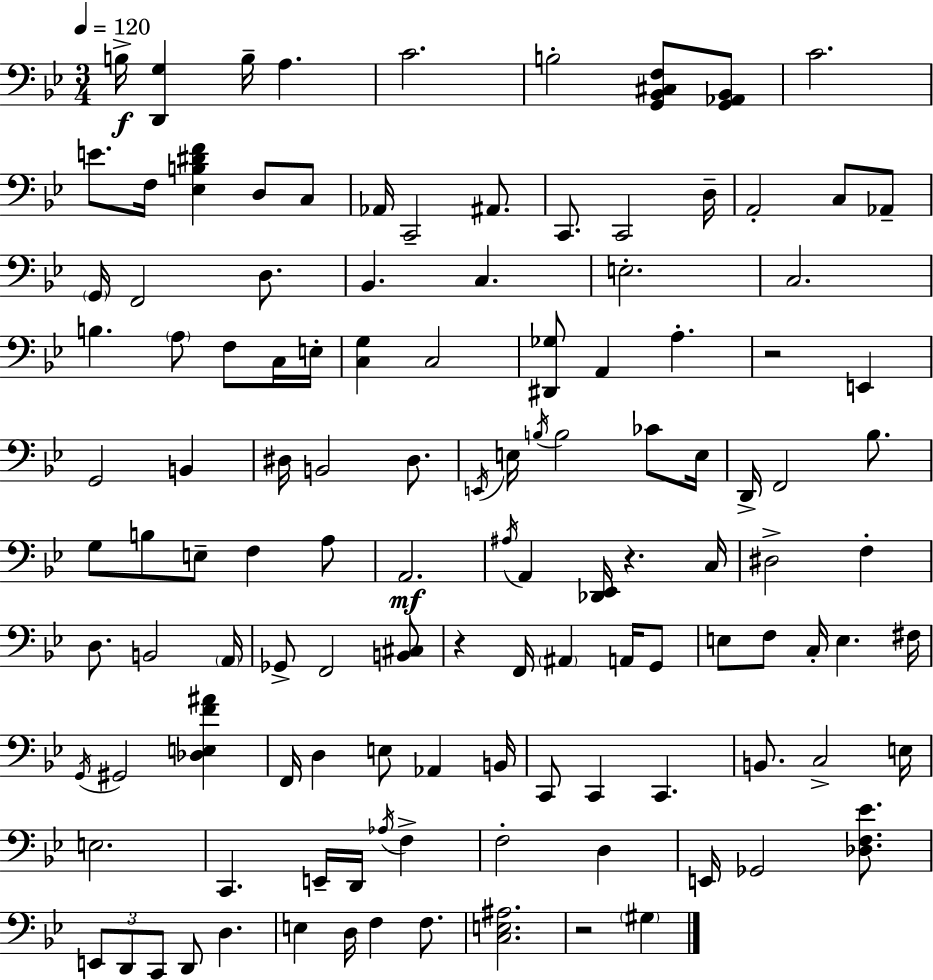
B3/s [D2,G3]/q B3/s A3/q. C4/h. B3/h [G2,Bb2,C#3,F3]/e [G2,Ab2,Bb2]/e C4/h. E4/e. F3/s [Eb3,B3,D#4,F4]/q D3/e C3/e Ab2/s C2/h A#2/e. C2/e. C2/h D3/s A2/h C3/e Ab2/e G2/s F2/h D3/e. Bb2/q. C3/q. E3/h. C3/h. B3/q. A3/e F3/e C3/s E3/s [C3,G3]/q C3/h [D#2,Gb3]/e A2/q A3/q. R/h E2/q G2/h B2/q D#3/s B2/h D#3/e. {E2/s} E3/s {B3/s} B3/h Cb4/e E3/s D2/s F2/h Bb3/e. G3/e B3/e E3/e F3/q A3/e A2/h. {A#3/s} A2/q [Db2,Eb2]/s R/q. C3/s D#3/h F3/q D3/e. B2/h A2/s Gb2/e F2/h [B2,C#3]/e R/q F2/s A#2/q A2/s G2/e E3/e F3/e C3/s E3/q. F#3/s {G2/s} G#2/h [Db3,E3,F4,A#4]/q F2/s D3/q E3/e Ab2/q B2/s C2/e C2/q C2/q. B2/e. C3/h E3/s E3/h. C2/q. E2/s D2/s {Ab3/s} F3/q F3/h D3/q E2/s Gb2/h [Db3,F3,Eb4]/e. 3(E2/e D2/e C2/e) D2/e D3/q. E3/q D3/s F3/q F3/e. [C3,E3,A#3]/h. R/h G#3/q